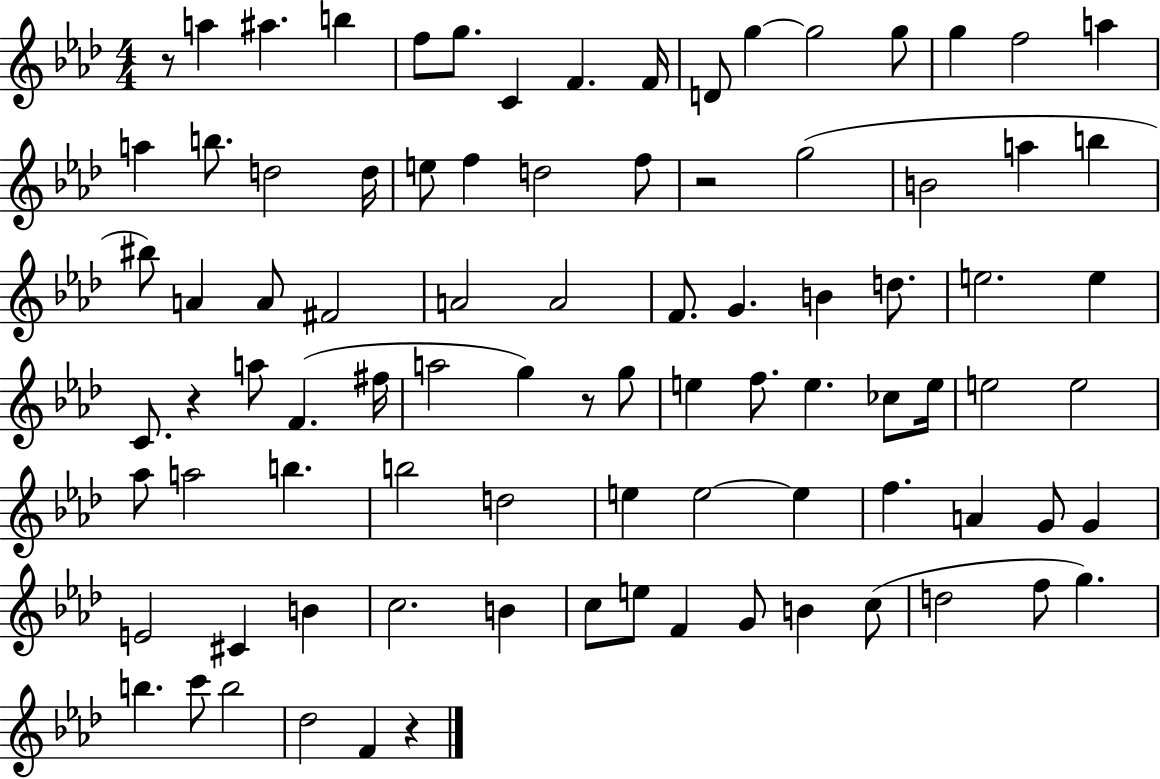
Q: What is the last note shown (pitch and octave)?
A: F4